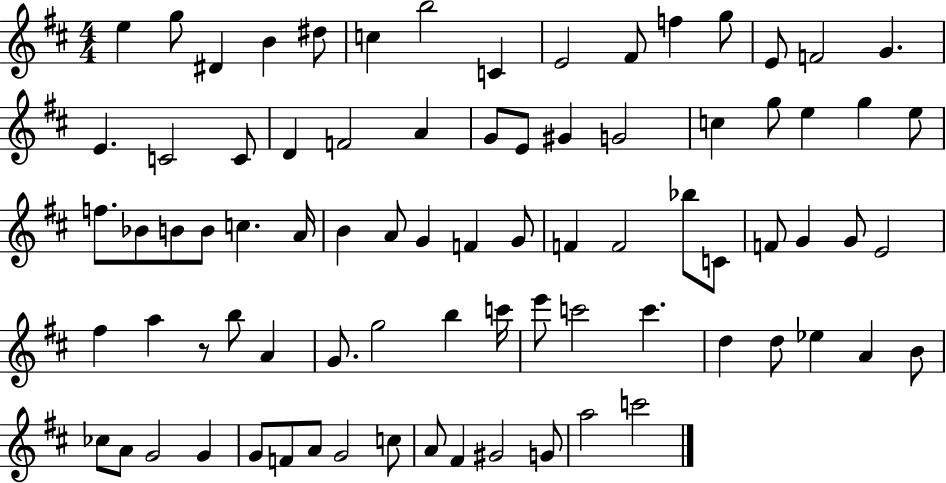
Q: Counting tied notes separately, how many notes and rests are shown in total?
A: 81